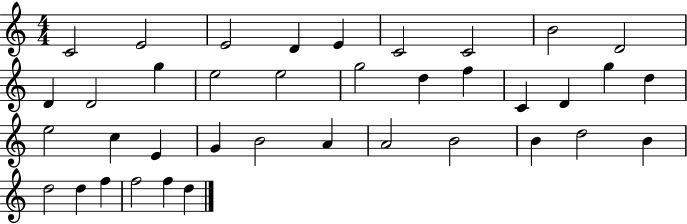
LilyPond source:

{
  \clef treble
  \numericTimeSignature
  \time 4/4
  \key c \major
  c'2 e'2 | e'2 d'4 e'4 | c'2 c'2 | b'2 d'2 | \break d'4 d'2 g''4 | e''2 e''2 | g''2 d''4 f''4 | c'4 d'4 g''4 d''4 | \break e''2 c''4 e'4 | g'4 b'2 a'4 | a'2 b'2 | b'4 d''2 b'4 | \break d''2 d''4 f''4 | f''2 f''4 d''4 | \bar "|."
}